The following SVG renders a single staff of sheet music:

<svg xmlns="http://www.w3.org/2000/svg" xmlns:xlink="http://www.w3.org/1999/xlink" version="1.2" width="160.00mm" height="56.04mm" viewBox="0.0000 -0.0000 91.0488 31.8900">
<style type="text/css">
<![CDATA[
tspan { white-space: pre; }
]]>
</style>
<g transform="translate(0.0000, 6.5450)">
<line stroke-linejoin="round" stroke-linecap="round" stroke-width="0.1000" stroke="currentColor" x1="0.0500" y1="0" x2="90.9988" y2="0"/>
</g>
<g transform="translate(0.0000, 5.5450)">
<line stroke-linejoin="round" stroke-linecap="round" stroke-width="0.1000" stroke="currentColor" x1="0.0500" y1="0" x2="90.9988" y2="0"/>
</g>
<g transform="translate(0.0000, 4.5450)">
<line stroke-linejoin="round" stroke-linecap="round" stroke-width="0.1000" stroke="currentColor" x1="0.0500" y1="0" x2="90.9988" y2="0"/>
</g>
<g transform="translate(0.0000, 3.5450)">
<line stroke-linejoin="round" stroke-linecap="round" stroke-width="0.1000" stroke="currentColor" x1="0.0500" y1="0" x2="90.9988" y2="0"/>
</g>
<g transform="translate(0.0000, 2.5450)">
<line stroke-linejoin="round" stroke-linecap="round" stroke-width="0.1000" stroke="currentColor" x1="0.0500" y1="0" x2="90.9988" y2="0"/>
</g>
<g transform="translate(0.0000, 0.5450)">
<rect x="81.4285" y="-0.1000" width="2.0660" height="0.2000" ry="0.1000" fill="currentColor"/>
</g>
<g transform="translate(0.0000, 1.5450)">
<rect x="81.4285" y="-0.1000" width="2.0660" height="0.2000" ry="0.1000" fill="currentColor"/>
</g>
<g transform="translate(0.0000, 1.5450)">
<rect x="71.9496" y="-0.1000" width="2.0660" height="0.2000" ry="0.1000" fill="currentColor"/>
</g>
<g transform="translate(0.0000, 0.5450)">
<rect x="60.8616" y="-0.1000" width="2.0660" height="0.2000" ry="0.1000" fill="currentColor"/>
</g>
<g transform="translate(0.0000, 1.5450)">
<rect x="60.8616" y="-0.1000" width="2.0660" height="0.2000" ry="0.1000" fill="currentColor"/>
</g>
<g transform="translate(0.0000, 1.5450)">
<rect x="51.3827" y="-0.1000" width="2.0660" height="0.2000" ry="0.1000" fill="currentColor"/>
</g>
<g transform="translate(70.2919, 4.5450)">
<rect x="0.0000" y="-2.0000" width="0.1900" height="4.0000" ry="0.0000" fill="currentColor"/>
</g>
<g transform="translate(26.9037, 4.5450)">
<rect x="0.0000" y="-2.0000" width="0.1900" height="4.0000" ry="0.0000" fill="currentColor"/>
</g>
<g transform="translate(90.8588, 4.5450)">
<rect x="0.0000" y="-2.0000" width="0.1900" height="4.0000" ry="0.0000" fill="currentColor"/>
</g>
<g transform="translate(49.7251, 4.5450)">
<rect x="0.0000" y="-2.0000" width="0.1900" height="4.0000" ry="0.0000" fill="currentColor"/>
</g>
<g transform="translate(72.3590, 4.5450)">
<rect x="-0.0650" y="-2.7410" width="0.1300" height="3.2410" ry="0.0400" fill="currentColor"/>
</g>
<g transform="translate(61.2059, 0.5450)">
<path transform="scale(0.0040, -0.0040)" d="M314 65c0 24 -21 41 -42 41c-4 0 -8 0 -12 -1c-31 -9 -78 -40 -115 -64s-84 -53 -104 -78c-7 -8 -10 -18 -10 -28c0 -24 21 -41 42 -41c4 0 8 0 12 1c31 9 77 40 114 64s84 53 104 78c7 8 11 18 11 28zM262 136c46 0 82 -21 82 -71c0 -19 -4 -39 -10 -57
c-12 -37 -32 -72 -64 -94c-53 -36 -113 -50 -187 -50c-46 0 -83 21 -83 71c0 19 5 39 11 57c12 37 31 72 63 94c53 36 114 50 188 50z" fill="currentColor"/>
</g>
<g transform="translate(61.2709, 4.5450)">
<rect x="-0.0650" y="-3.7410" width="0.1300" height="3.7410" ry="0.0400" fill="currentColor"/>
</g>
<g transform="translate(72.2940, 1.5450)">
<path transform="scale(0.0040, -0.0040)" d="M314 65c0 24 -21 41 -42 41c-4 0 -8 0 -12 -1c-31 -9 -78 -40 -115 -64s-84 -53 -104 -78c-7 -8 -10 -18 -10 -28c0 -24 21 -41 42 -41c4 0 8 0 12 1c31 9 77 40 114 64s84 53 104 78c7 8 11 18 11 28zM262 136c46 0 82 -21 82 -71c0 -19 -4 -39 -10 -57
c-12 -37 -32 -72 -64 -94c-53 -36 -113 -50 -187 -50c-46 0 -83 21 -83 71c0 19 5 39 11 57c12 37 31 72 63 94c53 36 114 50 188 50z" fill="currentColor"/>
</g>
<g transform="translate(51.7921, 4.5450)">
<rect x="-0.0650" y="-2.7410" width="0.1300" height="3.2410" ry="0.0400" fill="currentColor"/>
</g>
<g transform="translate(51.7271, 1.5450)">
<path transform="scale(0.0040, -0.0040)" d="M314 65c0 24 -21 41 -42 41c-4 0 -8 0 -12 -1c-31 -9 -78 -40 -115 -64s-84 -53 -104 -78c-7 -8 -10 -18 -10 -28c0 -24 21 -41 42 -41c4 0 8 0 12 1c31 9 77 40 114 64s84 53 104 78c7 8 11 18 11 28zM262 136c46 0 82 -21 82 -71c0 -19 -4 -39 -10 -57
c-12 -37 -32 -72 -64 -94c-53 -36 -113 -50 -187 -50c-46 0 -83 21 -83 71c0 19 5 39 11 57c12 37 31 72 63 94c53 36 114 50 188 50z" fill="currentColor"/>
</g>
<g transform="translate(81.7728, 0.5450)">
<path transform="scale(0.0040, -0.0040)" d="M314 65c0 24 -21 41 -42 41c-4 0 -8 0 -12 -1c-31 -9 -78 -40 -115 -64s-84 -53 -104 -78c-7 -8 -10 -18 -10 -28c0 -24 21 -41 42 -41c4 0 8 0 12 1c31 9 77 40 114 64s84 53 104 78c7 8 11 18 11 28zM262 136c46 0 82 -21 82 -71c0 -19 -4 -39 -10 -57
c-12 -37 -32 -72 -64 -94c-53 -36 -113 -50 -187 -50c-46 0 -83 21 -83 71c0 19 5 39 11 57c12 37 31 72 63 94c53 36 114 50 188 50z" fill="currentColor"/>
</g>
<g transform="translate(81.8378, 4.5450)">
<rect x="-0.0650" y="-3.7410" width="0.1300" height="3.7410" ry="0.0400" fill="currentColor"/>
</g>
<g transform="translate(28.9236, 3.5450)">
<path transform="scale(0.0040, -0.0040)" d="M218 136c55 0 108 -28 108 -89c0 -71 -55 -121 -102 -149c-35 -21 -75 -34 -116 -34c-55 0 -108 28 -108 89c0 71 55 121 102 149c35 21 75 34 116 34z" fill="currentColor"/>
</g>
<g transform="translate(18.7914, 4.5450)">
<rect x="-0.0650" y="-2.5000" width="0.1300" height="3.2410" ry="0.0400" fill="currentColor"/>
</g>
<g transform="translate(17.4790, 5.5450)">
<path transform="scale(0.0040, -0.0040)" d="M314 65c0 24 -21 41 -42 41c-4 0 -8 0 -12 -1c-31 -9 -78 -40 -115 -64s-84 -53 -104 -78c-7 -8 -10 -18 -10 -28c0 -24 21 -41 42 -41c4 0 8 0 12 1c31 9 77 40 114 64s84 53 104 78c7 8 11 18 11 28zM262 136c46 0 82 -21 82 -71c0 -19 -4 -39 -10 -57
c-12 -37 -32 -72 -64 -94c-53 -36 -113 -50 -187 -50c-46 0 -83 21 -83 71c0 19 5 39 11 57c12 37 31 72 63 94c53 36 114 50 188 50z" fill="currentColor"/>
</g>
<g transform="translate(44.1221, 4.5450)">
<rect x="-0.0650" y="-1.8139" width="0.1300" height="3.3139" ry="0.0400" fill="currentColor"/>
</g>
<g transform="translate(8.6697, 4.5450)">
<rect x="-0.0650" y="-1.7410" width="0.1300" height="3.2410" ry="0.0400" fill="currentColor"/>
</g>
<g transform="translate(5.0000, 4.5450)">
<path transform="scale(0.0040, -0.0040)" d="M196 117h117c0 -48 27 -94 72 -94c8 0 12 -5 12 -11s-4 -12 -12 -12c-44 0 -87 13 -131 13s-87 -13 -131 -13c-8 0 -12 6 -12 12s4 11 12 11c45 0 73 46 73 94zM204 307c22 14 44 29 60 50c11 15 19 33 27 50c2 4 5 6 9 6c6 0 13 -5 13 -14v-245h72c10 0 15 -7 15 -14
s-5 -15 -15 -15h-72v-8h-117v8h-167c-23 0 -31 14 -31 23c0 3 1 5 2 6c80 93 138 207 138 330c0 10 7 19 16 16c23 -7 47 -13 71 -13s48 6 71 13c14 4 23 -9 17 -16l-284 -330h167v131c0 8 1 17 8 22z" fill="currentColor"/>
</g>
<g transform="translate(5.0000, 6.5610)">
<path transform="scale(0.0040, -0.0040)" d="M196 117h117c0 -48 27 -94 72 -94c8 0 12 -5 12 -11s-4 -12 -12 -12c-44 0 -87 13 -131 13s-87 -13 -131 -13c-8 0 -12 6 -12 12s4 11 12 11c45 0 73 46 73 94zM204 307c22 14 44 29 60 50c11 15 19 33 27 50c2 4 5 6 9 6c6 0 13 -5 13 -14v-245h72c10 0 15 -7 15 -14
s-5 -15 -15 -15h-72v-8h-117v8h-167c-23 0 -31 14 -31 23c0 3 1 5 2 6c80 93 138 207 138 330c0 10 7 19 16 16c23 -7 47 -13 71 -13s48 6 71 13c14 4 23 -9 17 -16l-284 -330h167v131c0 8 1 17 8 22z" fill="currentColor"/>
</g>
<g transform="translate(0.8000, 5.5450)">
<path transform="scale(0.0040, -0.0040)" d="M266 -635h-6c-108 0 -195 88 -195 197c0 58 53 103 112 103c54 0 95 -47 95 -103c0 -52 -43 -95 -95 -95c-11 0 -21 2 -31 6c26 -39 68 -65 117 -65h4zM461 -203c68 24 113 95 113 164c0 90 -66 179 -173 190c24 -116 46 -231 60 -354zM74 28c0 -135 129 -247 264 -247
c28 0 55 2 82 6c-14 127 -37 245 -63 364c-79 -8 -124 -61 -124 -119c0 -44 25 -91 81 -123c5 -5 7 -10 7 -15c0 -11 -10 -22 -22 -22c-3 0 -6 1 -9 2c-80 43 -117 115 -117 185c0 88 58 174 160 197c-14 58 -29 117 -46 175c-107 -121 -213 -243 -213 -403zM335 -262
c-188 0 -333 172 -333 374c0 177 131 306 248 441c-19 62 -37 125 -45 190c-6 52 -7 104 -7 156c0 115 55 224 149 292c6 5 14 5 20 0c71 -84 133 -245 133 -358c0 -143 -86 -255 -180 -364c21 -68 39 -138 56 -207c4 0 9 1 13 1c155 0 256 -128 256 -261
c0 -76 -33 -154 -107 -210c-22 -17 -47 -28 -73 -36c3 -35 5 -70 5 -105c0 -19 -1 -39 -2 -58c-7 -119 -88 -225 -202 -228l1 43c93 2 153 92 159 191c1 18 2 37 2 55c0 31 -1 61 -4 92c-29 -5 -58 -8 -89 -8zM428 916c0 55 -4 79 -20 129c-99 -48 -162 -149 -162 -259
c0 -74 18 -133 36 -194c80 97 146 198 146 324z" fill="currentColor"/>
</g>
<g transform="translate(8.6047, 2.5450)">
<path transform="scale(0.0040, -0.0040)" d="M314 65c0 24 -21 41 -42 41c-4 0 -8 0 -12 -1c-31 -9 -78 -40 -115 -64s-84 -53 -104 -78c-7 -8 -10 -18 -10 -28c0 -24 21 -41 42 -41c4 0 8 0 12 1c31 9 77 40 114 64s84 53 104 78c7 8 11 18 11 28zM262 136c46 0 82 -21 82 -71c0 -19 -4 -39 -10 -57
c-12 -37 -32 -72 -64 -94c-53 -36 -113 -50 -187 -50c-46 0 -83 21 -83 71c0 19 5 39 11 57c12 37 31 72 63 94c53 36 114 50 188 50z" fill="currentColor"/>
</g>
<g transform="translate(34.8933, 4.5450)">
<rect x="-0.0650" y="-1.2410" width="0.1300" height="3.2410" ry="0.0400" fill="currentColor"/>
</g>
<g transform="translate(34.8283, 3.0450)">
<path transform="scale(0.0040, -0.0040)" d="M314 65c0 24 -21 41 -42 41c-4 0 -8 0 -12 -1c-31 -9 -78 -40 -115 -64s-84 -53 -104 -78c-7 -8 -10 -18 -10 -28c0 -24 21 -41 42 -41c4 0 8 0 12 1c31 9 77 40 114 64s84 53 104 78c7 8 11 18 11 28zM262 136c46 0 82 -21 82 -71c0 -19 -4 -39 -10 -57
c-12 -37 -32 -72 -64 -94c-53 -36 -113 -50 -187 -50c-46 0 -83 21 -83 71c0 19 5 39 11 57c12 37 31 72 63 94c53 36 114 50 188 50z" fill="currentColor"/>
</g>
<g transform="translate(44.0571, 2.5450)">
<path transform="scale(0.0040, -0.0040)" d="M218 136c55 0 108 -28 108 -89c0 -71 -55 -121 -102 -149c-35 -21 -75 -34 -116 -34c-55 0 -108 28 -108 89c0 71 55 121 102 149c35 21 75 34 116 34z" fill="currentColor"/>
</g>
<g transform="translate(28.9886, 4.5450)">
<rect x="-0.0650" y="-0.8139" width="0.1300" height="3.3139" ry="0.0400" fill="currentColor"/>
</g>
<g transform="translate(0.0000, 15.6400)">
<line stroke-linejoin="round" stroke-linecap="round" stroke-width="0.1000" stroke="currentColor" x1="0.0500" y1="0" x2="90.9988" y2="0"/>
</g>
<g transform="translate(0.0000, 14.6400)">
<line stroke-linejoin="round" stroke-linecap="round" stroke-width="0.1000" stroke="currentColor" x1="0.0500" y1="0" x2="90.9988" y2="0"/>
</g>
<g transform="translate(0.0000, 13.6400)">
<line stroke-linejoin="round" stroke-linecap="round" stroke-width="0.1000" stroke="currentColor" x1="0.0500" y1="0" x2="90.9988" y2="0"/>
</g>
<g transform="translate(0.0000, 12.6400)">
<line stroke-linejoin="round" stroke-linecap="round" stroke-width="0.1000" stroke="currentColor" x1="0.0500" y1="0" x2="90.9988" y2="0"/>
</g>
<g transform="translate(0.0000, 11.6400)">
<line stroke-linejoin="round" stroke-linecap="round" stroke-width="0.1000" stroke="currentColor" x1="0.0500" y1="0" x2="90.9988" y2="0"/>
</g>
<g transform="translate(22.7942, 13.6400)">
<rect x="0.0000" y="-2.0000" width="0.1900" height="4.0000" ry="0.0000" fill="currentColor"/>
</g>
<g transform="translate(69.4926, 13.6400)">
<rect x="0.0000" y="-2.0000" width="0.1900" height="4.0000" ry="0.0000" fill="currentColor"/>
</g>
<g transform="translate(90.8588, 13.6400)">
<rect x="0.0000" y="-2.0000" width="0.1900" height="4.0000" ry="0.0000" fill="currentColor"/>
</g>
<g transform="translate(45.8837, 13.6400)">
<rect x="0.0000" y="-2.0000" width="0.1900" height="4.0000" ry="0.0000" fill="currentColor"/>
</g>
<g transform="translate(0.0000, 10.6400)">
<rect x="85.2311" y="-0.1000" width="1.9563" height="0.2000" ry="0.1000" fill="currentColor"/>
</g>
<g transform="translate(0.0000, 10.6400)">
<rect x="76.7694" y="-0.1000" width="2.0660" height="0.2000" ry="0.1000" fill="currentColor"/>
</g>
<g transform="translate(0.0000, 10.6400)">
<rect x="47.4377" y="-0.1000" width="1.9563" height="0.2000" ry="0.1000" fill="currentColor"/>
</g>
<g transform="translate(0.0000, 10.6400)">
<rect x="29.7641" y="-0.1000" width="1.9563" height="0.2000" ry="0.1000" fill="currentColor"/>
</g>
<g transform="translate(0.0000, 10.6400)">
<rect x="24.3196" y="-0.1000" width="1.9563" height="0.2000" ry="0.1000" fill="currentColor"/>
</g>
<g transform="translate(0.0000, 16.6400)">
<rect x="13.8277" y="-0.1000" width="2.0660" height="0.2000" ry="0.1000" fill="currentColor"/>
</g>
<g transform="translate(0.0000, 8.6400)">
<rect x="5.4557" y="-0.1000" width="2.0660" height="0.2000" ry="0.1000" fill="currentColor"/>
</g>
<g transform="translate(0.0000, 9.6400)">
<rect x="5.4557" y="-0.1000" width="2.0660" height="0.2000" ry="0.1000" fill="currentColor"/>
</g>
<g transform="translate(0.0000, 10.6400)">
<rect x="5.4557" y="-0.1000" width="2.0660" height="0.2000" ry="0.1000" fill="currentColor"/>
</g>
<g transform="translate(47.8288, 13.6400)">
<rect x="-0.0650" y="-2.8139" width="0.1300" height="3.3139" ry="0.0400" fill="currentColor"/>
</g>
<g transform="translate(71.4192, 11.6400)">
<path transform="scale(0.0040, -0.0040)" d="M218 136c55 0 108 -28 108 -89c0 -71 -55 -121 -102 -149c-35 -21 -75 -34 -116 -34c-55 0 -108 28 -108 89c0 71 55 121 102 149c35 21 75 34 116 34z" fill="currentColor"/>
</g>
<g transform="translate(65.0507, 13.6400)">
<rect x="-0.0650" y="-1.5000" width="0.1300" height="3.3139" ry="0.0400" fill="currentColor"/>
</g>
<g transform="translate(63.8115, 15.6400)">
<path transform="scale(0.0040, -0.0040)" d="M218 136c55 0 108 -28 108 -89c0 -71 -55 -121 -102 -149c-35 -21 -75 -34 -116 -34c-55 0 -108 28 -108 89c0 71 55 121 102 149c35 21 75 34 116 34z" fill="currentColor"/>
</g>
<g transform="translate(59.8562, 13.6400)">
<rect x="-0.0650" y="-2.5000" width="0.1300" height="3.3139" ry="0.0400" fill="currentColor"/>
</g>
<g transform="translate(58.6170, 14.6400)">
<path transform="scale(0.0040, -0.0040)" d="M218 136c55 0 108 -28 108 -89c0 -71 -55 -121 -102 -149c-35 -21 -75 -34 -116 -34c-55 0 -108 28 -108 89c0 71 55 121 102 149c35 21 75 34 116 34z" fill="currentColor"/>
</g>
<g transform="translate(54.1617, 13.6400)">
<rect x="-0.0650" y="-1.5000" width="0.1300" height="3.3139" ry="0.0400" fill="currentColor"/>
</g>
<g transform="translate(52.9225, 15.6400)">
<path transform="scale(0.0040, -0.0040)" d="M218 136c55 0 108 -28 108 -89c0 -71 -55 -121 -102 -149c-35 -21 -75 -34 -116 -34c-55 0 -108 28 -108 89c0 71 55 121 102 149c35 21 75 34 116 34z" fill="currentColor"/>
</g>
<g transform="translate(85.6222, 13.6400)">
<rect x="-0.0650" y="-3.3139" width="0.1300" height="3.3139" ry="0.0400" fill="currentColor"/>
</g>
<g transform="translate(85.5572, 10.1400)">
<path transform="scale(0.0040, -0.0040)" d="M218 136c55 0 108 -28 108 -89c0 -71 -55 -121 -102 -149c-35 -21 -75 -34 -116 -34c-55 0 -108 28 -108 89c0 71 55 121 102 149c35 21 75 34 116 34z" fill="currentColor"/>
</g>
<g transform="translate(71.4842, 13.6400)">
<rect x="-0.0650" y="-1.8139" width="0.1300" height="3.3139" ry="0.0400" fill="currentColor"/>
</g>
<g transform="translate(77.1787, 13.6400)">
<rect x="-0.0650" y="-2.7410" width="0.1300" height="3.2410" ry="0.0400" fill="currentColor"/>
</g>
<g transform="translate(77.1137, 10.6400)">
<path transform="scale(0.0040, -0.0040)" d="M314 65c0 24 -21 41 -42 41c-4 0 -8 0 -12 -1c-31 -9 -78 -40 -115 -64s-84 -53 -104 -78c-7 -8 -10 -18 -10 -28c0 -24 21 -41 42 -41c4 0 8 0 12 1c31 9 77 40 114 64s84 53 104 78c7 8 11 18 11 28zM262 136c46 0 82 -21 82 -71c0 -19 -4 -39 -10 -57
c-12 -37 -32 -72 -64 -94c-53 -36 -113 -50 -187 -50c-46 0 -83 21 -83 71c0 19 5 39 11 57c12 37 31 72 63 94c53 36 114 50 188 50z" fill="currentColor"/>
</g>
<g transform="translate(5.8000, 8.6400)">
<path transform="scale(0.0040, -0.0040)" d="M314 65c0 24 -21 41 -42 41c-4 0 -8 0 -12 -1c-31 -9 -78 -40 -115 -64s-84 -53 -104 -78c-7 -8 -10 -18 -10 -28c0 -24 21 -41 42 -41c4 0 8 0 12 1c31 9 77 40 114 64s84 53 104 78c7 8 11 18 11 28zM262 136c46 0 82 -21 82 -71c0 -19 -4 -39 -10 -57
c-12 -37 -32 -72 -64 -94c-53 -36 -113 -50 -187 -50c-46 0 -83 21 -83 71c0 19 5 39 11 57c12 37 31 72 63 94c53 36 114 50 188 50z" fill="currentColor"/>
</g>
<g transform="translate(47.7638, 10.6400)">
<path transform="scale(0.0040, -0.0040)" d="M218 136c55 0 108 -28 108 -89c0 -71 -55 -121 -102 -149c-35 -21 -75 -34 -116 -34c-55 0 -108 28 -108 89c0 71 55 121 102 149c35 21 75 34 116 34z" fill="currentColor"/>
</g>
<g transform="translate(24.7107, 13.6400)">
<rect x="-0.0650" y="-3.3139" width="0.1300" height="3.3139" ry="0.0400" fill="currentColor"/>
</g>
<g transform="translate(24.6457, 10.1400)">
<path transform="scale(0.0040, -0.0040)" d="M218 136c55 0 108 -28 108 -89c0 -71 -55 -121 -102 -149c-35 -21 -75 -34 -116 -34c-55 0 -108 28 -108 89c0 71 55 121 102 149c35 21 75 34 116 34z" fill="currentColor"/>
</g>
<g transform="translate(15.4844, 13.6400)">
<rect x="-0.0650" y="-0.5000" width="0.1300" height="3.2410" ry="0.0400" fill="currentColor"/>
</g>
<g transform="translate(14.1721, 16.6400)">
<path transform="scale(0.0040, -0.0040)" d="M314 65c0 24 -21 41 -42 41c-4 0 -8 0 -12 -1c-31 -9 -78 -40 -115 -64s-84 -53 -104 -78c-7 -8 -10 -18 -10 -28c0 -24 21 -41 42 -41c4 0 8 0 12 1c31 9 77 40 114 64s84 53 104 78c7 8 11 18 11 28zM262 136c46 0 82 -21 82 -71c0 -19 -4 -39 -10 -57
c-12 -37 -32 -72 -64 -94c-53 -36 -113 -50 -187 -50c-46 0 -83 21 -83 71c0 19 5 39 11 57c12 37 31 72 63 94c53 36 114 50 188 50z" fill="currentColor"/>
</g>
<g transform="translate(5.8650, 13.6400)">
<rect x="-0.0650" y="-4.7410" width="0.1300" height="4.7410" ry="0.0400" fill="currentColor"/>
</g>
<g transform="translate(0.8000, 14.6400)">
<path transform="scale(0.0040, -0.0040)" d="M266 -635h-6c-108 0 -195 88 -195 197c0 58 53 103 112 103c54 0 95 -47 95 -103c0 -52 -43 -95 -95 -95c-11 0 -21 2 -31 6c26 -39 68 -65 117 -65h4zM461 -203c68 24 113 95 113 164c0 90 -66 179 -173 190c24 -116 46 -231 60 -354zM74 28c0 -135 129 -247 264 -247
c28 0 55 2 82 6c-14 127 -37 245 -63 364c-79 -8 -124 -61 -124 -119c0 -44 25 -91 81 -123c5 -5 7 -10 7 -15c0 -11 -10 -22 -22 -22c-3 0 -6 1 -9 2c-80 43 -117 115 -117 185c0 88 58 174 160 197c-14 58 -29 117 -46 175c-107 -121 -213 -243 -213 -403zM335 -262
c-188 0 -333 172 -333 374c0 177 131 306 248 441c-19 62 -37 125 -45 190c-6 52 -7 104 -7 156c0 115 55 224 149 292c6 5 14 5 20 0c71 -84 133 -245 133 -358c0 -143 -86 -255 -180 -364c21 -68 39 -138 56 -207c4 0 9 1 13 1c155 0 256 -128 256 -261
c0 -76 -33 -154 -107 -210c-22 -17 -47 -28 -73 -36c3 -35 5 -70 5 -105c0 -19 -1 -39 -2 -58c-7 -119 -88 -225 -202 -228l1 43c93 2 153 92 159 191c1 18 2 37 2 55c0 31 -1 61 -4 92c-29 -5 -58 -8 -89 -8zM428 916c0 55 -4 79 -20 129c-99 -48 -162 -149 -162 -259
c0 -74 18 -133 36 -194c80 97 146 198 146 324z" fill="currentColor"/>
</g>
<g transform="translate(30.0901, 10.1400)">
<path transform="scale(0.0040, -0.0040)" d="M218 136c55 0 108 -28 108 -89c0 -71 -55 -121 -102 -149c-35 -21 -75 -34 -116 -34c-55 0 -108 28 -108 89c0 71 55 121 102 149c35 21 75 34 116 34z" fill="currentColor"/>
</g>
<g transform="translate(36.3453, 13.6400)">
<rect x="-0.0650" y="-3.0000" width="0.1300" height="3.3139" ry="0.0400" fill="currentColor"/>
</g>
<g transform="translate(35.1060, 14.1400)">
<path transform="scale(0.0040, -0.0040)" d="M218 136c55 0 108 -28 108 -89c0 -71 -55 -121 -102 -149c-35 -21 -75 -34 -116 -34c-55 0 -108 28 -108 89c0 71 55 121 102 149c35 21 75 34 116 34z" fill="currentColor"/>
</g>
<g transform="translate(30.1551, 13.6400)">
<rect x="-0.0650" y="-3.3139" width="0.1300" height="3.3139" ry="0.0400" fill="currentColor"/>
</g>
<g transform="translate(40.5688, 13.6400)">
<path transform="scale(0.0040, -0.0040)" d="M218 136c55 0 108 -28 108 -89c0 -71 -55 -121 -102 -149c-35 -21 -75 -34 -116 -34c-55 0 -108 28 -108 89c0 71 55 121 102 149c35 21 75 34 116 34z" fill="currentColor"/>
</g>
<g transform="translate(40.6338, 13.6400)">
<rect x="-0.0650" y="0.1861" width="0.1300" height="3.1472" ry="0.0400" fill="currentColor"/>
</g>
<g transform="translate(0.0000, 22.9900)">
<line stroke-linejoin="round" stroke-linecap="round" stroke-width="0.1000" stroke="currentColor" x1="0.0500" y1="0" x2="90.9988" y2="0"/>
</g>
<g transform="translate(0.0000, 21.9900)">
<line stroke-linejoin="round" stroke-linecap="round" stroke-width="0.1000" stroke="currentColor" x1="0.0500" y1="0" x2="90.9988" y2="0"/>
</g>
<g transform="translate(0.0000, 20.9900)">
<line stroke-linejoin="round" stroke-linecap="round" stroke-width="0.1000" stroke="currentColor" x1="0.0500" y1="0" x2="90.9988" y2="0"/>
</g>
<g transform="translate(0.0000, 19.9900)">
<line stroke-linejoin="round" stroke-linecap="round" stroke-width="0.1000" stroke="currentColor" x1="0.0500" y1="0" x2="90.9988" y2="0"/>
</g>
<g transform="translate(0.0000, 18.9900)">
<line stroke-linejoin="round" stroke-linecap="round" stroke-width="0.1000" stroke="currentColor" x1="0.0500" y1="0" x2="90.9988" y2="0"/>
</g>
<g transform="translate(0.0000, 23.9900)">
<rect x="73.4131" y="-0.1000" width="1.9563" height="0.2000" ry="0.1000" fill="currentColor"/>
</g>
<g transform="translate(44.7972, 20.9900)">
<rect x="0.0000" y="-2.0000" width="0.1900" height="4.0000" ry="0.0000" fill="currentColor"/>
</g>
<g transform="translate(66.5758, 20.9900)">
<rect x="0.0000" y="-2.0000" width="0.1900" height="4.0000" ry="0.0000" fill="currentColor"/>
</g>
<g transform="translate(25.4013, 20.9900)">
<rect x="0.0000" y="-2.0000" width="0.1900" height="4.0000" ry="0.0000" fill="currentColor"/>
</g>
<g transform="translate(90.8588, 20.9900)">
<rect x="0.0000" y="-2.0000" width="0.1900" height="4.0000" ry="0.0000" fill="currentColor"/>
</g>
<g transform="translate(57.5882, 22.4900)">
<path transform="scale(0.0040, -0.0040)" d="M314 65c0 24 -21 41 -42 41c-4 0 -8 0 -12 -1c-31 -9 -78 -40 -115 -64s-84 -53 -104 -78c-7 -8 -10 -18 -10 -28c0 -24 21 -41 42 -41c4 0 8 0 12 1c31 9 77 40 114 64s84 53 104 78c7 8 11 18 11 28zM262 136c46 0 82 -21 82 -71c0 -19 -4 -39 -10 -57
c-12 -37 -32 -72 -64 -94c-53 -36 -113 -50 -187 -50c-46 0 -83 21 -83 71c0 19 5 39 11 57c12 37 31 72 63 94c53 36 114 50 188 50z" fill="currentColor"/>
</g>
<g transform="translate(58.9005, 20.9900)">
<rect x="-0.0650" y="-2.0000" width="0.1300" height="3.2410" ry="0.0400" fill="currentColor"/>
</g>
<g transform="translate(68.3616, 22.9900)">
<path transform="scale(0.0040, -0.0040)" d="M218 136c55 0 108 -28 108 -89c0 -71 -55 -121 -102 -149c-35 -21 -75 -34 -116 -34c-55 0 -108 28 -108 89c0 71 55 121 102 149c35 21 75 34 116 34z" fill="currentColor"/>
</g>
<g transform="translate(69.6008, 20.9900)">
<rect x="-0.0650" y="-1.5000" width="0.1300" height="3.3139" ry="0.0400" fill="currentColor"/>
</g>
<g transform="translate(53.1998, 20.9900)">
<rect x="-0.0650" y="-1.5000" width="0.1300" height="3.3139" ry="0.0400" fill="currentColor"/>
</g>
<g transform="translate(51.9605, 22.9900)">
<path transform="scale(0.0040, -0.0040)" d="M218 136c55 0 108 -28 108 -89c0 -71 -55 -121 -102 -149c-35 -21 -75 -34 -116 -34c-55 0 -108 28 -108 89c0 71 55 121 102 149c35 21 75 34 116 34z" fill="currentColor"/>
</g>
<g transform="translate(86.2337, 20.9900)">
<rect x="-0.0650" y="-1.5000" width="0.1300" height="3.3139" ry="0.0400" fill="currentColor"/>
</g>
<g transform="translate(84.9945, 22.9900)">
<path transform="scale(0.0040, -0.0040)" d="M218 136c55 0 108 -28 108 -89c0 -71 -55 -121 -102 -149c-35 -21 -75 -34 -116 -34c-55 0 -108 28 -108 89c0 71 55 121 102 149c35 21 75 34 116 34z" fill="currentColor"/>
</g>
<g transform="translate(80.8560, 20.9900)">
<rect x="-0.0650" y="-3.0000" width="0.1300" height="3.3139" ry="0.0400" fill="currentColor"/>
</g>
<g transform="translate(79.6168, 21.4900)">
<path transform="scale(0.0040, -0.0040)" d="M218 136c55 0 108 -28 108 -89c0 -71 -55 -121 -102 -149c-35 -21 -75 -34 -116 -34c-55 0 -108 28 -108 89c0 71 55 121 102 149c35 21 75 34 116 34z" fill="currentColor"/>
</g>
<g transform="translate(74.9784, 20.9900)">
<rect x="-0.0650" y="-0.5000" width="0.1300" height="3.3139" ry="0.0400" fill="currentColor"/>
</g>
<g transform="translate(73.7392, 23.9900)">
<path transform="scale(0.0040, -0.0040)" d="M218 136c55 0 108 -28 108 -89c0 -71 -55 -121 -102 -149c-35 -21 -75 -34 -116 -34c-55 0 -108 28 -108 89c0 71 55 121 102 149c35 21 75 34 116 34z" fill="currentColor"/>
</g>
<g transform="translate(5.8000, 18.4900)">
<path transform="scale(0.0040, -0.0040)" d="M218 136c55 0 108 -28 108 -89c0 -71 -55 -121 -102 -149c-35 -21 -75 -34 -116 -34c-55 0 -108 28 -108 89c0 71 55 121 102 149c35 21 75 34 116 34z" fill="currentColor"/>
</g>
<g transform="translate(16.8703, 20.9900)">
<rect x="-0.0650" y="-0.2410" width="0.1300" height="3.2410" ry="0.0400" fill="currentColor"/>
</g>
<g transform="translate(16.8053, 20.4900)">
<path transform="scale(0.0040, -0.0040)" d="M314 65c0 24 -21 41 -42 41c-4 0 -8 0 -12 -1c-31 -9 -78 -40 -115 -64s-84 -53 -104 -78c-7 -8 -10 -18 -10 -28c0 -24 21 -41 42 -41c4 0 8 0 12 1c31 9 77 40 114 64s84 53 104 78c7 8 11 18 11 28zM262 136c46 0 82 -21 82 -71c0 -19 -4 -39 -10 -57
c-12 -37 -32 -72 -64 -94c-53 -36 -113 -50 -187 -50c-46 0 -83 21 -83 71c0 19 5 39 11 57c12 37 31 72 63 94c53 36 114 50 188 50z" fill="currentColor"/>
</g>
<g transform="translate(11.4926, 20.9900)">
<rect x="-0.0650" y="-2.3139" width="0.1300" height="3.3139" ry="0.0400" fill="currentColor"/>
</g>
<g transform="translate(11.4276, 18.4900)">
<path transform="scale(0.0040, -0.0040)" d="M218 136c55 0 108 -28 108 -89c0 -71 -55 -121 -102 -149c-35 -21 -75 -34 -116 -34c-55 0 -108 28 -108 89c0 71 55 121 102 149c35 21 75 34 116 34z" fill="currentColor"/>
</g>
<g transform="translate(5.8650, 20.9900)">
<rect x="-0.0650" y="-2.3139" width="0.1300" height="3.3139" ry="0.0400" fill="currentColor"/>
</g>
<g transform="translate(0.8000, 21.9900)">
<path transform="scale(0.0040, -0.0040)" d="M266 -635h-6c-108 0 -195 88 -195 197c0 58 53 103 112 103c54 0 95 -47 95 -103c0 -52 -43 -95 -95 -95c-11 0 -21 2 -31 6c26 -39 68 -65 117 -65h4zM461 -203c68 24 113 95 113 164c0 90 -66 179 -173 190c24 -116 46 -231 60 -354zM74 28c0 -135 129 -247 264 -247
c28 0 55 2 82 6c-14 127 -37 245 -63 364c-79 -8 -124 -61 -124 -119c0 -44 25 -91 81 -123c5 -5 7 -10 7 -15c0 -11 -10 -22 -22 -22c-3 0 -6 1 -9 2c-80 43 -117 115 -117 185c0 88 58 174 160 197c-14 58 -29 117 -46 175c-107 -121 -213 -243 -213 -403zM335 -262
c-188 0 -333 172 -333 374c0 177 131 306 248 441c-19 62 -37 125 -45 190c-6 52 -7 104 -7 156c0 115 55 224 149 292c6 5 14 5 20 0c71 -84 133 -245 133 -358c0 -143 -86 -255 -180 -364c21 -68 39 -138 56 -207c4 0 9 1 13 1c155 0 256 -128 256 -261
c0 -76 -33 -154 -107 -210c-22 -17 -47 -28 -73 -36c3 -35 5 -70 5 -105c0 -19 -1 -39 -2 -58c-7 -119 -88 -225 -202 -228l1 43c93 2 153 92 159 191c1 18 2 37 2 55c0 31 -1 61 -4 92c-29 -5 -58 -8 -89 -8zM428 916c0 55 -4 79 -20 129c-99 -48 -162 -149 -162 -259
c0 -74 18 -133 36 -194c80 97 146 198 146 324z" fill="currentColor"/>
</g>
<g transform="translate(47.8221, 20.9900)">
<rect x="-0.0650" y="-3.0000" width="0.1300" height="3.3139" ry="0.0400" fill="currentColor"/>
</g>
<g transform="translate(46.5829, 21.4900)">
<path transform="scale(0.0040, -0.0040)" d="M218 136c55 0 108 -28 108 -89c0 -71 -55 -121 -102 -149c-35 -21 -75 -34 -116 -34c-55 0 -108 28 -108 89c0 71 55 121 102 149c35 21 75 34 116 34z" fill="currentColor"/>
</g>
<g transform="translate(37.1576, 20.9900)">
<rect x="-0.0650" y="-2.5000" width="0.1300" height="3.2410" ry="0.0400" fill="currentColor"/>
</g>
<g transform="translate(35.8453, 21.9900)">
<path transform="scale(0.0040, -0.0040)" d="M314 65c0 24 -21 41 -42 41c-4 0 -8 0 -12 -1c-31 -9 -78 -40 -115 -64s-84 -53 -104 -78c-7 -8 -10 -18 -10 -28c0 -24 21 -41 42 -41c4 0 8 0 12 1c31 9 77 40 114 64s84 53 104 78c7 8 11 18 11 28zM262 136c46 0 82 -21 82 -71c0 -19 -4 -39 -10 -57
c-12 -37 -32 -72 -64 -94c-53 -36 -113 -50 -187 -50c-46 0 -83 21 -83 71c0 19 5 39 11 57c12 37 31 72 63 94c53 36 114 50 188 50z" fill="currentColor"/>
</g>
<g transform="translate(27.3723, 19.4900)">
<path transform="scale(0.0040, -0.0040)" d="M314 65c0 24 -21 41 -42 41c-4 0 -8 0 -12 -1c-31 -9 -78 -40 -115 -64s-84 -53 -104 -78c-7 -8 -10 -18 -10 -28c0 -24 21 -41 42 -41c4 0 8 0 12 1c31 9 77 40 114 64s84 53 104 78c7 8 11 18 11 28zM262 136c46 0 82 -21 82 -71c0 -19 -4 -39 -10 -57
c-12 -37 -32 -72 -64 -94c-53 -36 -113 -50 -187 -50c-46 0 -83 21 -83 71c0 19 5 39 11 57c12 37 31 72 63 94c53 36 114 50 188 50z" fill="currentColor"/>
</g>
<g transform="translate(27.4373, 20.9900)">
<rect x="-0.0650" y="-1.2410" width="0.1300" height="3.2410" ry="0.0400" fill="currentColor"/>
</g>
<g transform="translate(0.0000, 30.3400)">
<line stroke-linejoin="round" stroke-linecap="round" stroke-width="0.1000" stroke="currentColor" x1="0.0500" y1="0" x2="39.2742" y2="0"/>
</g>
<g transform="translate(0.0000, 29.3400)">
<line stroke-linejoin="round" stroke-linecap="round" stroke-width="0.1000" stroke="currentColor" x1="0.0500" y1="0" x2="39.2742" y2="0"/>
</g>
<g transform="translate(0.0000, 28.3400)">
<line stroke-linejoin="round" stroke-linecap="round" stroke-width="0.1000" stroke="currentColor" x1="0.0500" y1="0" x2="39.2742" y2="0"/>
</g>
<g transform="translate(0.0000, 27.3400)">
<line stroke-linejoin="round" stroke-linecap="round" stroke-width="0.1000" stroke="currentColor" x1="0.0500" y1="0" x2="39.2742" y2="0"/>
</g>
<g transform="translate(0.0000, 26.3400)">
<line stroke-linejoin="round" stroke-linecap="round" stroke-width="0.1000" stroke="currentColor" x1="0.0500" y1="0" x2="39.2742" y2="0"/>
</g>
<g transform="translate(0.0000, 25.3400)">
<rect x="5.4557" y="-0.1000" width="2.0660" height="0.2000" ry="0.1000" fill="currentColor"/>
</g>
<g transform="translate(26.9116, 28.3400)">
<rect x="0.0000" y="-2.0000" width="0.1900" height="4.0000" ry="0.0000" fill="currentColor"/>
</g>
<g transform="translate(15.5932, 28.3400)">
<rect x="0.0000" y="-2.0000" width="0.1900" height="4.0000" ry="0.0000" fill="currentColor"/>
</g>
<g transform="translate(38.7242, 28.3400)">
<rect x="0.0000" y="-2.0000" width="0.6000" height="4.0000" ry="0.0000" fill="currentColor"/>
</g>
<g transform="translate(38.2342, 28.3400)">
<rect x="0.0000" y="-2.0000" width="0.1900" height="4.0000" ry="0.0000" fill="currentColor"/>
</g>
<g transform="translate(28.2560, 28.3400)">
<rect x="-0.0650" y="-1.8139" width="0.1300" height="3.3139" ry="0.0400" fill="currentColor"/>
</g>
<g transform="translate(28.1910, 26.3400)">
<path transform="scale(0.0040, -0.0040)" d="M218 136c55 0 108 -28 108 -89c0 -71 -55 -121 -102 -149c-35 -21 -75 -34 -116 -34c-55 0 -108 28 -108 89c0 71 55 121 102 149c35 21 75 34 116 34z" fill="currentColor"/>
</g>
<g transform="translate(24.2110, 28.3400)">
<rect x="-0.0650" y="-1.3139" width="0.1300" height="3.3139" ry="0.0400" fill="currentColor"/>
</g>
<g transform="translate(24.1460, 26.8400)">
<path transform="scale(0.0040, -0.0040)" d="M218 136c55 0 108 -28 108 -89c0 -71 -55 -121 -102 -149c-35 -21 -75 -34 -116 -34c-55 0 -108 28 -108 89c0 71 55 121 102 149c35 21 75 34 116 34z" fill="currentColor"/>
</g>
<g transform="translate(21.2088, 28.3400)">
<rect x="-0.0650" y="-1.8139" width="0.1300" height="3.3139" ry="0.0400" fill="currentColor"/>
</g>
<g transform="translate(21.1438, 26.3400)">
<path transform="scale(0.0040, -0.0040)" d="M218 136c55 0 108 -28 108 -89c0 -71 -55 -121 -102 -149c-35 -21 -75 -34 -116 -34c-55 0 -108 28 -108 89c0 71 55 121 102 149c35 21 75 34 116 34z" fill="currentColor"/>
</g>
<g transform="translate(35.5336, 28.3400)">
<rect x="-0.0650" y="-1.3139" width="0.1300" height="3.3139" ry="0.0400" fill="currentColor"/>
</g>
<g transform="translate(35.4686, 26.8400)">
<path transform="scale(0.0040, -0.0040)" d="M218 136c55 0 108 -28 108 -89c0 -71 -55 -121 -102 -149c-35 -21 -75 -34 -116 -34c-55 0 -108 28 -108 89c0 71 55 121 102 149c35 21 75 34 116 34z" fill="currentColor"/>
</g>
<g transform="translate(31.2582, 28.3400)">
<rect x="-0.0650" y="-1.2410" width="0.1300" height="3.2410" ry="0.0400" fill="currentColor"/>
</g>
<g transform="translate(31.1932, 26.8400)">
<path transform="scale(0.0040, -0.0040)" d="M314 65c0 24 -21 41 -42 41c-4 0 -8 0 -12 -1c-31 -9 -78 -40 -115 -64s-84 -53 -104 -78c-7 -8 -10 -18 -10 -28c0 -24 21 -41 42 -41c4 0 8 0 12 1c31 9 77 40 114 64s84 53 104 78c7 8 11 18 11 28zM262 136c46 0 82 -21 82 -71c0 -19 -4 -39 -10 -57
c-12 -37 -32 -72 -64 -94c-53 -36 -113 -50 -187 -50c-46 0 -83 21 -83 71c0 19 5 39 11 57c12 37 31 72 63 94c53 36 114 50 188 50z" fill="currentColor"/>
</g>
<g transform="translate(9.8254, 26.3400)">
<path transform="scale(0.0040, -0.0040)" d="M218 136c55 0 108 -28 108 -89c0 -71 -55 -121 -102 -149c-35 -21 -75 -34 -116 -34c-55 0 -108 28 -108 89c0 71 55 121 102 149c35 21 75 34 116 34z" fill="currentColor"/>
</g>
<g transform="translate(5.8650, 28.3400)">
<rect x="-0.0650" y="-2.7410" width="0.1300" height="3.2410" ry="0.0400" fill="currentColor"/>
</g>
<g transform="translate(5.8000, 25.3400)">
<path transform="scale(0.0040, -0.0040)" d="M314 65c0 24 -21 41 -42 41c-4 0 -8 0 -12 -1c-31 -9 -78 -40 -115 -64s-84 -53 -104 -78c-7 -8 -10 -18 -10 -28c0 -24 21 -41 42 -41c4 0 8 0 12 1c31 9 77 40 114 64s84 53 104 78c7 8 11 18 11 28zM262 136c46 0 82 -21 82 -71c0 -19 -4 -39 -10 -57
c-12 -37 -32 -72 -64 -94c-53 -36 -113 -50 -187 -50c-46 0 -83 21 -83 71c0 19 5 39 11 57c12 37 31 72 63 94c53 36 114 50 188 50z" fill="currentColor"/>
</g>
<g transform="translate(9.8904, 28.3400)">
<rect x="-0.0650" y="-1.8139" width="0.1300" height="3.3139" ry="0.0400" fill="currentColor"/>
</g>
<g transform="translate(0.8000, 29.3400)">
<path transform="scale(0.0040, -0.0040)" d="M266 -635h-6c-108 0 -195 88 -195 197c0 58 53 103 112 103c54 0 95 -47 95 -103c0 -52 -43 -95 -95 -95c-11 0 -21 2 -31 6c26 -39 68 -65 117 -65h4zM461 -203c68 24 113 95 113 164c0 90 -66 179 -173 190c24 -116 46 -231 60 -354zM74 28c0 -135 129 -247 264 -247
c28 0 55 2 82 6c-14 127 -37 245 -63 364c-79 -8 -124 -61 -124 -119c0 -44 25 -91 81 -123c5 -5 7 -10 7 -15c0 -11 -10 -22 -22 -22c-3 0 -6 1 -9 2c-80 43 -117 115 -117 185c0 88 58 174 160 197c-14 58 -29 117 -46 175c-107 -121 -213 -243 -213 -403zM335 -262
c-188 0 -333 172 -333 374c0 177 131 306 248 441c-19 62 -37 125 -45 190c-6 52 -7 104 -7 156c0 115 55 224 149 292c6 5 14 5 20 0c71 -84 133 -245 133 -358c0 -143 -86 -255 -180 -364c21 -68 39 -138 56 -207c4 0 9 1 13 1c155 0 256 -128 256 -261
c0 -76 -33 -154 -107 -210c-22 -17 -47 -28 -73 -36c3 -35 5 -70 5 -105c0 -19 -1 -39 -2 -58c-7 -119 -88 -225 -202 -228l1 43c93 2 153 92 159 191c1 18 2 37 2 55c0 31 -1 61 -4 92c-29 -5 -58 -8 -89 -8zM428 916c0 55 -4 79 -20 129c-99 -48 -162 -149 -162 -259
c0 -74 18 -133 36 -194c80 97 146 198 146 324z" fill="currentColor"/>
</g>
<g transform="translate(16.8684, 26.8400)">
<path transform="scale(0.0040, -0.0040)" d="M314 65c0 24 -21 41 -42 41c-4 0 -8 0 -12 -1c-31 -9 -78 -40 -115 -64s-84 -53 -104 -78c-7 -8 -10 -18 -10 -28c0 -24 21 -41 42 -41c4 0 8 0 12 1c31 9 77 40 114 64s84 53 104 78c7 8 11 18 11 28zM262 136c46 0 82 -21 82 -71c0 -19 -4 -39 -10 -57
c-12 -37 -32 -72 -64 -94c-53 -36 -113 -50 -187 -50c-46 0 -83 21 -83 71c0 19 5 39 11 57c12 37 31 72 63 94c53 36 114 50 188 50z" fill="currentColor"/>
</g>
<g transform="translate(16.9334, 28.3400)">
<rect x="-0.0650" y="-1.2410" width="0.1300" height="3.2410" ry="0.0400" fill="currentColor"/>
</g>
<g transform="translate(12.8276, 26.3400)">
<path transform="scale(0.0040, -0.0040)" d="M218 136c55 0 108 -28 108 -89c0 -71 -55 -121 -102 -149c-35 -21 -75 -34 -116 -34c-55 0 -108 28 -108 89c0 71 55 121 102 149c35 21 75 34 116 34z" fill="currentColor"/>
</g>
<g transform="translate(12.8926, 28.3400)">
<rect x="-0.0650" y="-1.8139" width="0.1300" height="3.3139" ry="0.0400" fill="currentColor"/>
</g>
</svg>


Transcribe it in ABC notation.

X:1
T:
M:4/4
L:1/8
K:C
f4 G4 | d2 e4 f2 | a4 c'4 | a4 c'4 |
e'4 C4 | b2 b2 A2 B2 | a2 E2 G2 E2 | f2 a4 b2 |
g2 g2 c4 | e4 G4 | A2 E2 F4 | E2 C2 A2 E2 |
a4 f2 f2 | e4 f2 e2 | f2 e4 e2 |]